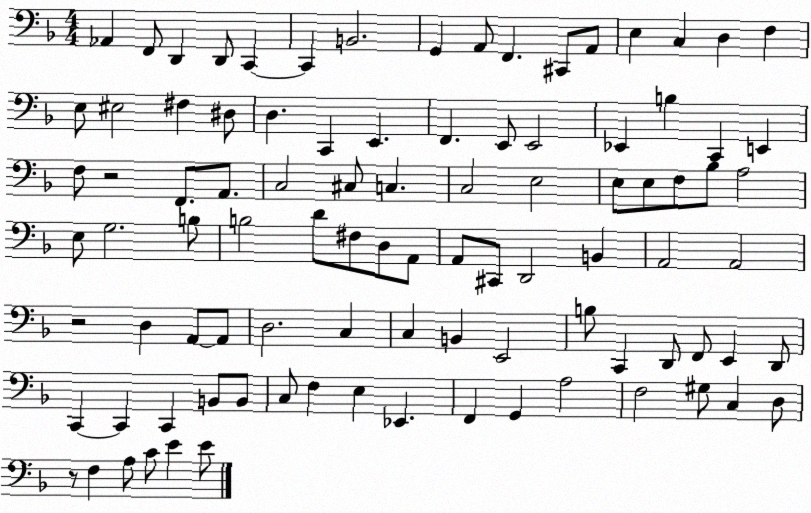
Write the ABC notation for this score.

X:1
T:
M:4/4
L:1/8
K:F clef=bass
_A,,2 F,, D,,2 D,, C,,2- | C,,2 =B,,6 | G,,2 A,, F,,3 ^C,, A,, | E,2 C,2 D,2 F,2 |
E, ^E,4 ^F,2 ^D, | D,3 C,,2 E,,3 | F,,3 E,, E,,4 | _E,,2 =B,2 C,,2 =E,,2 |
F, z4 F,,3/2 A,,3/2 | C,4 ^C, =C,3 | C,4 E,4 | E, E, F, B, A,4 |
E, G,6 =B, | =B,4 D ^F, D, A,, | A,, ^C,, D,,4 =B,,2 | A,,4 A,,4 |
z4 D,2 A,,- A,, | D,6 C,2 | C,2 =B,,2 E,,4 | =B, C,,2 D,, F,, E,,2 D,, |
C,,2- C,,2 C,,2 =B,, =B,, | C, F,2 E,2 _E,,3 | F,,2 G,,2 A,4 | F,4 ^G, C,2 D, |
z F,2 A, C E2 E |]